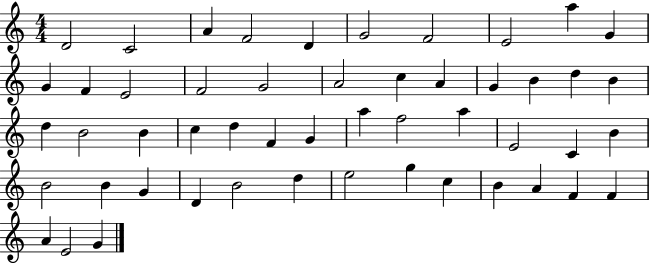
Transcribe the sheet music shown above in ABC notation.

X:1
T:
M:4/4
L:1/8
K:C
D4 C4 | A2 F4 D2 | G4 F4 | E4 a2 G2 |
G2 F2 E4 | F4 G4 | A4 c2 A2 | G2 B2 d2 B2 |
d2 B4 B2 | c2 d2 F2 G2 | a2 f4 a2 | E4 C2 B2 |
B4 B2 G2 | D2 B4 d2 | e4 g2 c2 | B2 A2 F2 F2 |
A2 E4 G2 |]